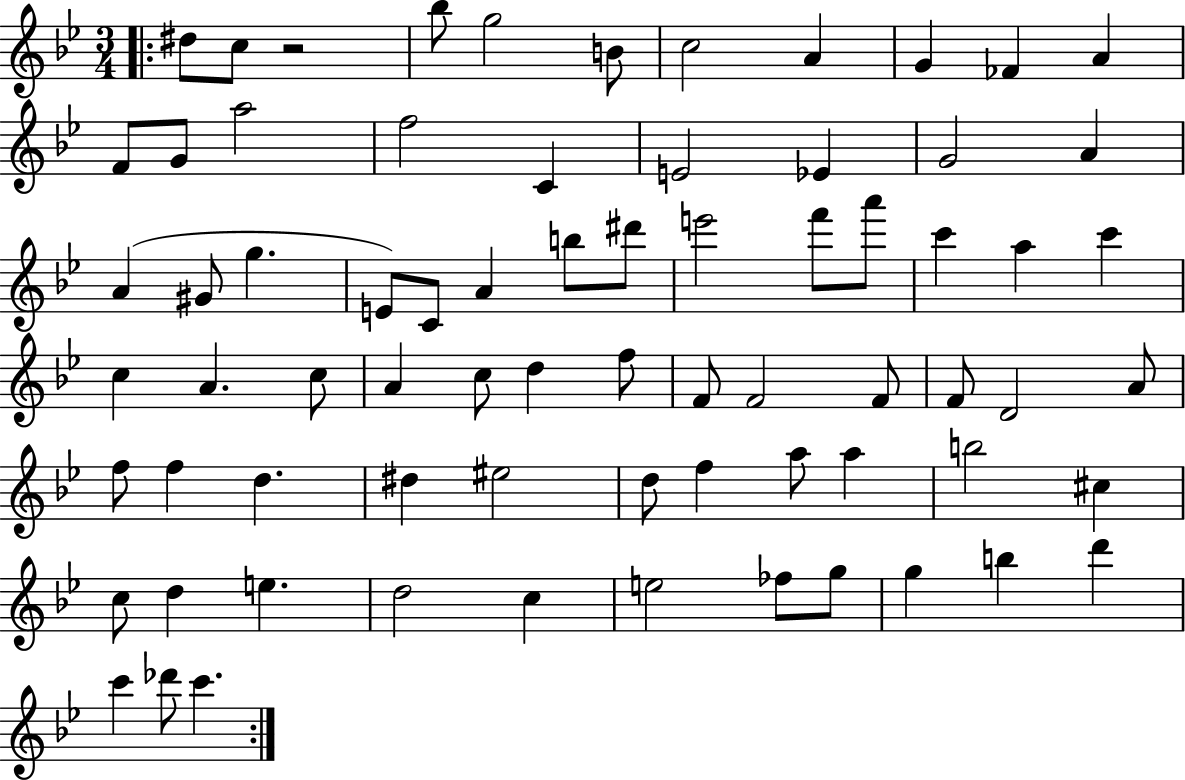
X:1
T:
M:3/4
L:1/8
K:Bb
|: ^d c z4 | b g4 =B | c4 A2 | G2 _F2 A2 |
F G a4 | f4 C2 | =E4 _E2 | G4 A2 |
(A2 ^G =g3 | =E) C A2 =b ^d' | =e'4 f' a' | c'2 a2 c'2 |
c2 A3 c | A2 c d2 f | F F4 F | F D4 A |
f f2 d3 | ^d2 ^e4 | d f2 a a2 | =b4 ^c2 |
c d2 =e3 | d4 c2 | =e4 _f g | g2 =b2 d'2 |
c'2 _d' c'3 :|